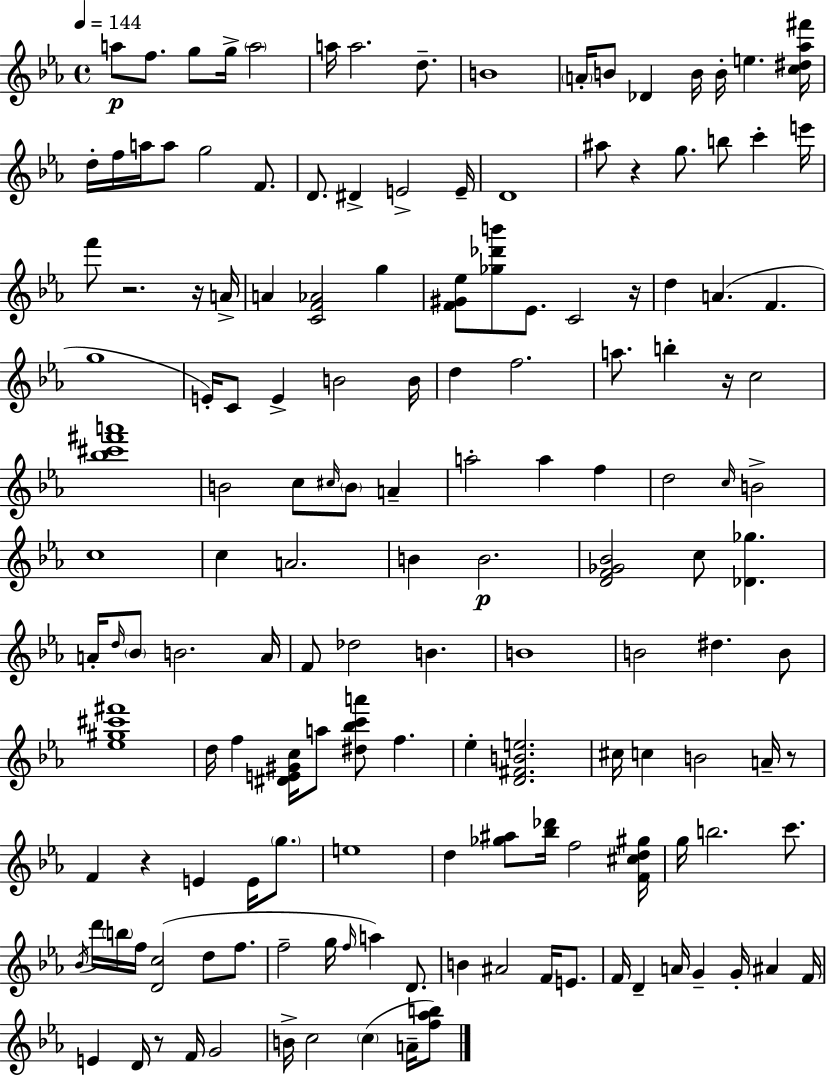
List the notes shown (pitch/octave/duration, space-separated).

A5/e F5/e. G5/e G5/s A5/h A5/s A5/h. D5/e. B4/w A4/s B4/e Db4/q B4/s B4/s E5/q. [C5,D#5,Ab5,F#6]/s D5/s F5/s A5/s A5/e G5/h F4/e. D4/e. D#4/q E4/h E4/s D4/w A#5/e R/q G5/e. B5/e C6/q E6/s F6/e R/h. R/s A4/s A4/q [C4,F4,Ab4]/h G5/q [F4,G#4,Eb5]/e [Gb5,Db6,B6]/e Eb4/e. C4/h R/s D5/q A4/q. F4/q. G5/w E4/s C4/e E4/q B4/h B4/s D5/q F5/h. A5/e. B5/q R/s C5/h [Bb5,C#6,F#6,A6]/w B4/h C5/e {C#5/s} B4/e A4/q A5/h A5/q F5/q D5/h {C5/s} B4/h C5/w C5/q A4/h. B4/q B4/h. [D4,F4,Gb4,Bb4]/h C5/e [Db4,Gb5]/q. A4/s {D5/s} Bb4/e B4/h. A4/s F4/e Db5/h B4/q. B4/w B4/h D#5/q. B4/e [Eb5,G#5,C#6,F#6]/w D5/s F5/q [D#4,E4,G#4,C5]/s A5/e [D#5,Bb5,C6,A6]/e F5/q. Eb5/q [D4,F#4,B4,E5]/h. C#5/s C5/q B4/h A4/s R/e F4/q R/q E4/q E4/s G5/e. E5/w D5/q [Gb5,A#5]/e [Bb5,Db6]/s F5/h [F4,C#5,D5,G#5]/s G5/s B5/h. C6/e. {Bb4/s} D6/s B5/s F5/s [D4,C5]/h D5/e F5/e. F5/h G5/s {F5/s} A5/q D4/e. B4/q A#4/h F4/s E4/e. F4/s D4/q A4/s G4/q G4/s A#4/q F4/s E4/q D4/s R/e F4/s G4/h B4/s C5/h C5/q A4/s [F5,Ab5,B5]/e